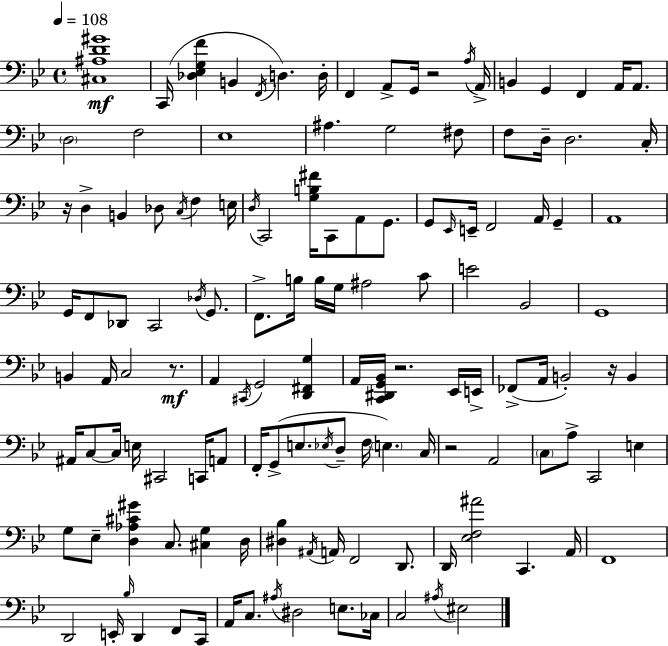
{
  \clef bass
  \time 4/4
  \defaultTimeSignature
  \key g \minor
  \tempo 4 = 108
  <cis ais d' gis'>1\mf | c,16( <des ees g f'>4 b,4 \acciaccatura { f,16 }) d4. d16-. | f,4 a,8-> g,16 r2 \acciaccatura { a16 } a,16-> | b,4 g,4 f,4 a,16 a,8. | \break \parenthesize d2 f2 | ees1 | ais4. g2 fis8 | f8 d16-- d2. c16-. | \break r16 d4-> b,4 des8 \acciaccatura { c16 } f4 e16 | \acciaccatura { d16 } c,2 <g b fis'>16 c,8 a,8 g,8. | g,8 \grace { ees,16 } e,16-- f,2 a,16 g,4-- | a,1 | \break g,16 f,8 des,8 c,2 \acciaccatura { des16 } g,8. | f,8.-> b16 b16 g16 ais2 c'8 | e'2 bes,2 | g,1 | \break b,4 a,16 c2 r8.\mf | a,4 \acciaccatura { cis,16 } g,2 <d, fis, g>4 | a,16 <c, dis, g, bes,>16 r2. ees,16 e,16-> | fes,8->( a,16 b,2-.) r16 b,4 | \break ais,16 c8~ c16 e16 cis,2 c,16 a,8 | f,16-. g,8->( e8. \acciaccatura { ees16 } d8-- f16 \parenthesize e4.) c16 | r2 a,2 | \parenthesize c8 a8-> c,2 e4 | \break g8 ees8-- <d aes cis' gis'>4 c8. <cis g>4 d16 | <dis bes>4 \acciaccatura { ais,16 } a,16 f,2 d,8. | d,16 <ees f ais'>2 c,4. a,16 | f,1 | \break d,2 e,16-. \grace { bes16 } d,4 f,8 c,16 | a,16 c8. \acciaccatura { ais16 } dis2 e8. ces16 | c2 \acciaccatura { ais16 } eis2 | \bar "|."
}